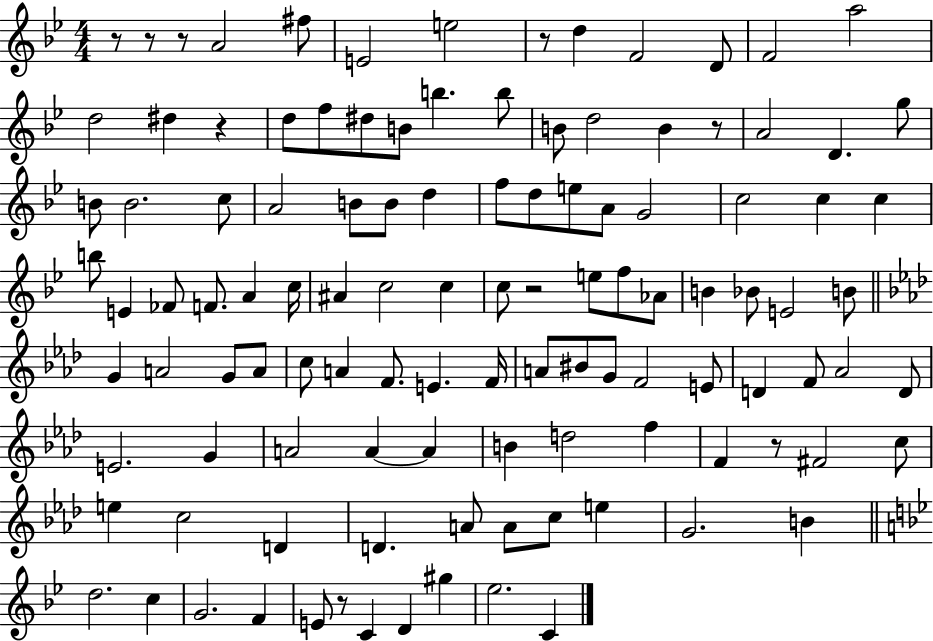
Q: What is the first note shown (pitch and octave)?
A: A4